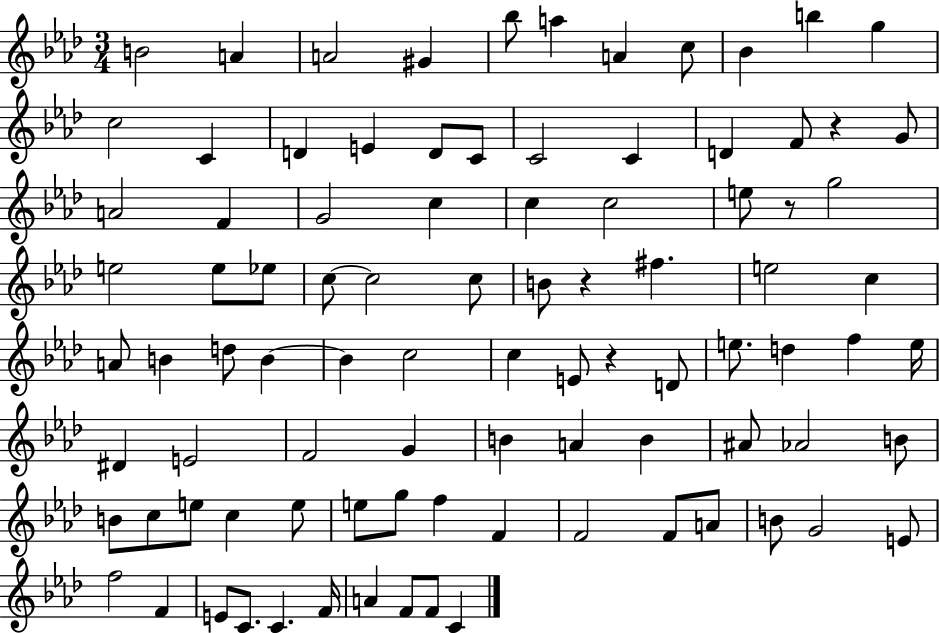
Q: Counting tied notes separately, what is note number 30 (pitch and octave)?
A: G5